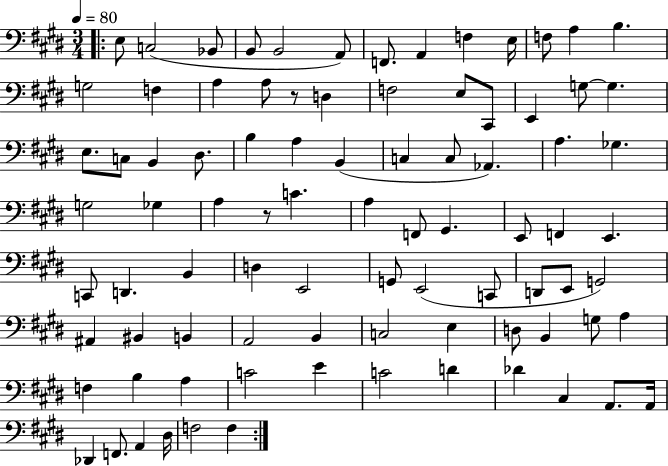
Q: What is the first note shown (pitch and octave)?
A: E3